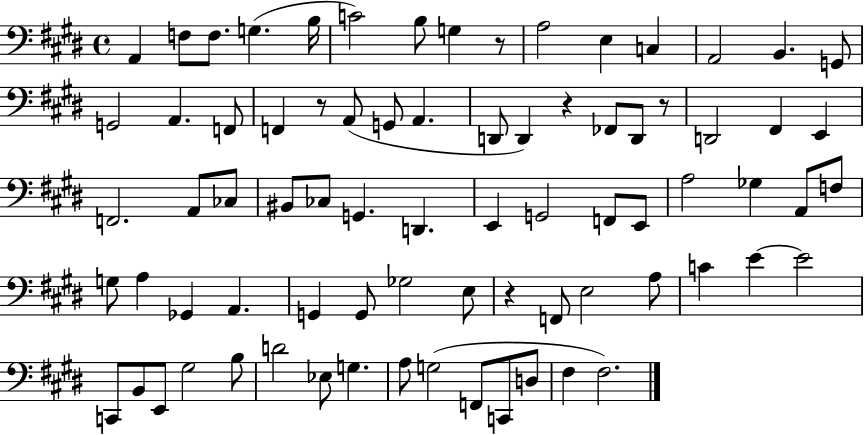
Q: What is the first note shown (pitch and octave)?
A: A2